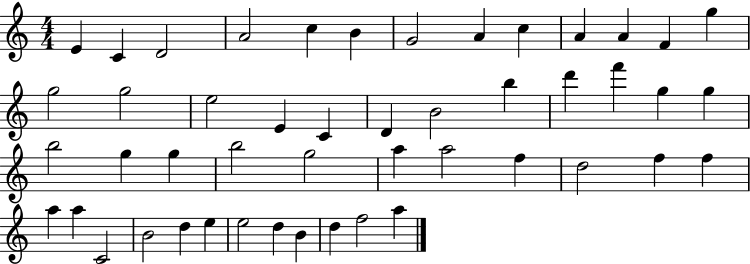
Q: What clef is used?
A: treble